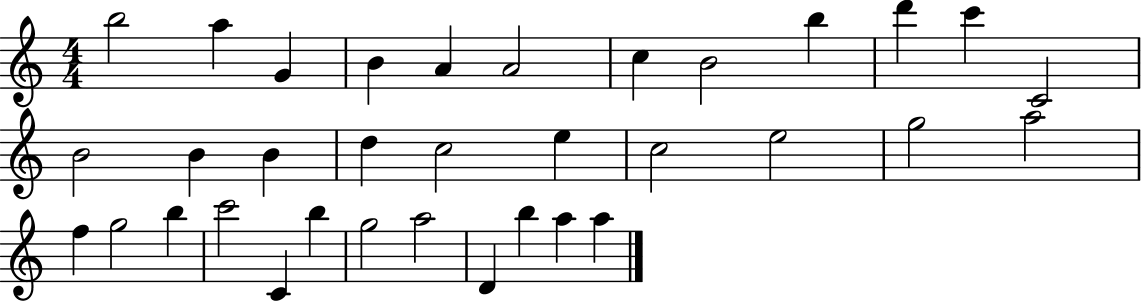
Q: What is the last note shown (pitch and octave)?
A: A5